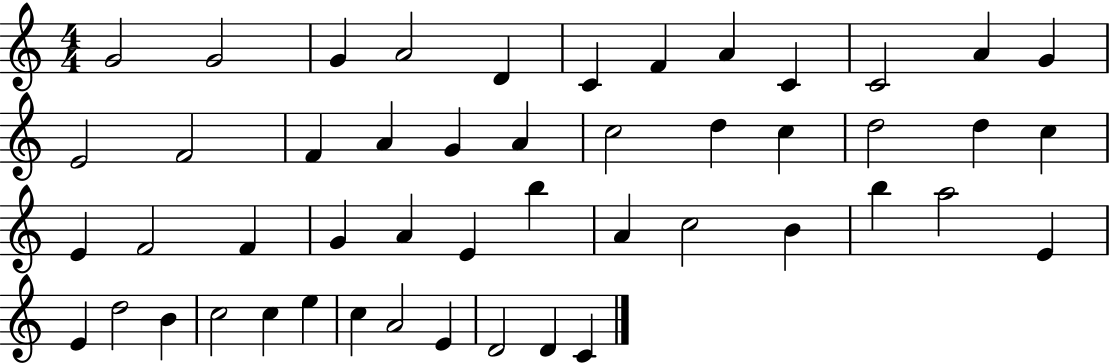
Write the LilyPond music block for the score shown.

{
  \clef treble
  \numericTimeSignature
  \time 4/4
  \key c \major
  g'2 g'2 | g'4 a'2 d'4 | c'4 f'4 a'4 c'4 | c'2 a'4 g'4 | \break e'2 f'2 | f'4 a'4 g'4 a'4 | c''2 d''4 c''4 | d''2 d''4 c''4 | \break e'4 f'2 f'4 | g'4 a'4 e'4 b''4 | a'4 c''2 b'4 | b''4 a''2 e'4 | \break e'4 d''2 b'4 | c''2 c''4 e''4 | c''4 a'2 e'4 | d'2 d'4 c'4 | \break \bar "|."
}